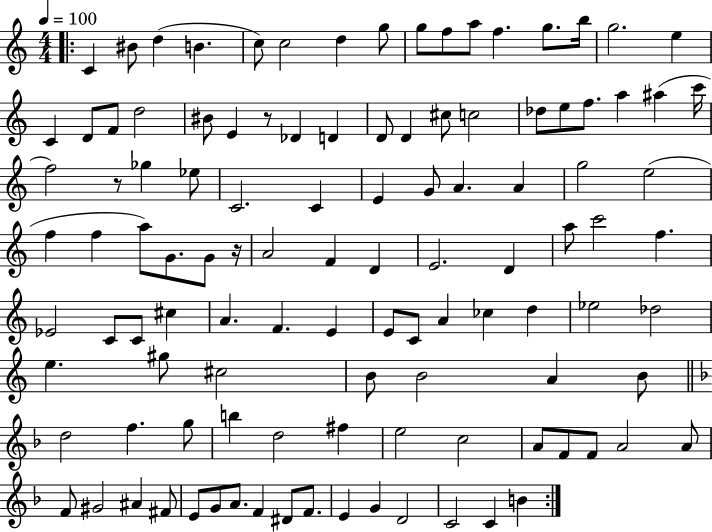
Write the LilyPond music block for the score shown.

{
  \clef treble
  \numericTimeSignature
  \time 4/4
  \key c \major
  \tempo 4 = 100
  \repeat volta 2 { \bar ".|:" c'4 bis'8 d''4( b'4. | c''8) c''2 d''4 g''8 | g''8 f''8 a''8 f''4. g''8. b''16 | g''2. e''4 | \break c'4 d'8 f'8 d''2 | bis'8 e'4 r8 des'4 d'4 | d'8 d'4 cis''8 c''2 | des''8 e''8 f''8. a''4 ais''4( c'''16 | \break f''2) r8 ges''4 ees''8 | c'2. c'4 | e'4 g'8 a'4. a'4 | g''2 e''2( | \break f''4 f''4 a''8) g'8. g'8 r16 | a'2 f'4 d'4 | e'2. d'4 | a''8 c'''2 f''4. | \break ees'2 c'8 c'8 cis''4 | a'4. f'4. e'4 | e'8 c'8 a'4 ces''4 d''4 | ees''2 des''2 | \break e''4. gis''8 cis''2 | b'8 b'2 a'4 b'8 | \bar "||" \break \key f \major d''2 f''4. g''8 | b''4 d''2 fis''4 | e''2 c''2 | a'8 f'8 f'8 a'2 a'8 | \break f'8 gis'2 ais'4 fis'8 | e'8 g'8 a'8. f'4 dis'8 f'8. | e'4 g'4 d'2 | c'2 c'4 b'4 | \break }
}